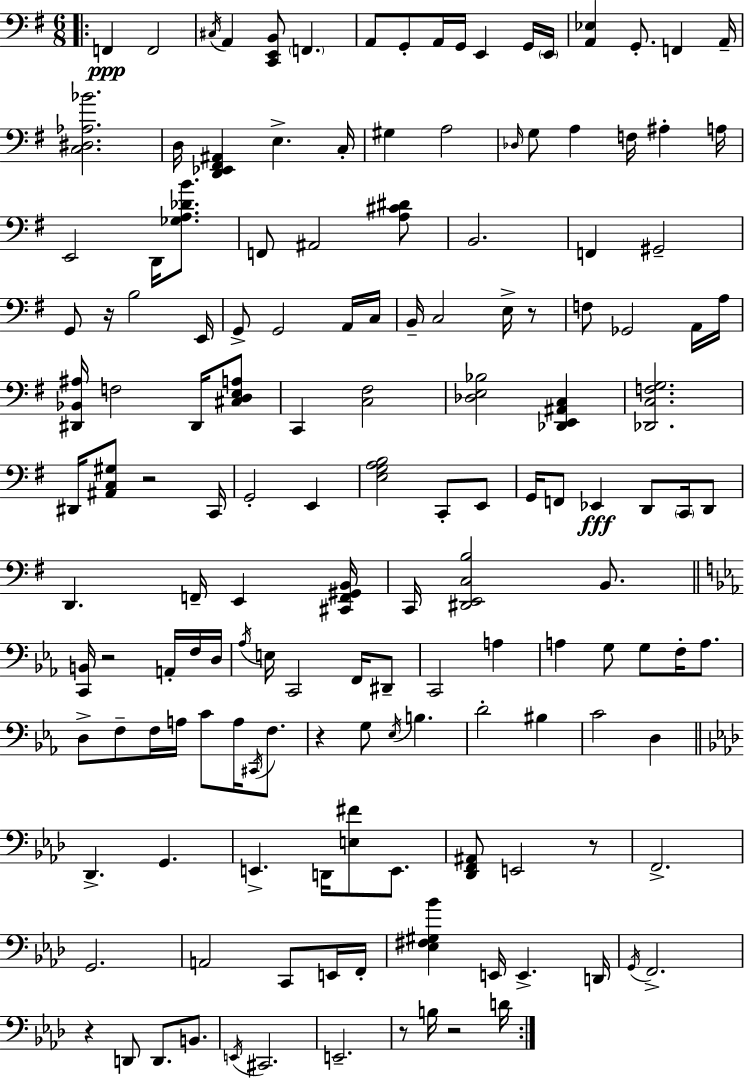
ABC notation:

X:1
T:
M:6/8
L:1/8
K:G clef=bass
|: !ppp!=F,,2 =F,,4 | {/^C,/2} A,,2 [=C,,E,,B,,] =F,,3 | A,, .G,, A,,/2 G,,/2 E,,2 G,,/2 E,,/2 | [A,,_E,]2 .G,,3/2 =F,,2 !tenuto!A,,/2 |
[C,^D,_A,_B]6 | D,/2 [D,,_E,,F,,^A,,]2 !accent!=E,3 .C,/2 | ^G,2 A,4 | {_D,/2} G, A,2 =F,/2 .^A,2 =A,/2 |
E,,4 D,,/2 [_G,A,_DB]3/2 | =F,, ^A,,4 [=A,^C^D] | B,,6 | =F,,2 !tenuto!^G,,4 |
G,, z/2 B,4 E,,/2 | !accent!G,, G,,4 A,,/2 C,/2 | !tenuto!B,,/2 C,4 !accent!E,/2 z | =F, _G,,4 A,,/2 A,/2 |
[^D,,_B,,^A,]/2 =F,4 ^D,,/2 [^C,=D,E,=A,] | C,,2 [C,F,]4 | [_D,E,_B,]4 [_D,,E,,^A,,C,]2 | [_D,,C,=F,G,]6 |
^D,,/2 [^A,,C,^G,] z4 C,,/2 | .G,,4 E,,2 | [E,G,A,B,]4 .C,, E,, | G,,/2 =F,, !fff!_E,,2 D,, C,,/2 D,, |
D,,3 !tenuto!=F,,/2 E,,2 [^C,,=F,,^G,,B,,]/2 | C,,/2 [^D,,E,,C,B,]4 B,,3/2 ||
K:Eb clef=bass
[C,,=B,,]/2 z4 .=A,,/2 F,/2 D,/2 | {/A,/2} =E,/2 C,,4 F,,/2 !tenuto!^D,, | C,,4 =A,2 | =A,2 G, G, .F,/2 =A,3/2 |
!accent!D, !tenuto!F, F,/2 =A,/2 C =A,/2 {/^C,,/2} F,3/2 | z2 G, {/E,/2} =B,3 | .D4 ^B,2 | C4 D,2 ||
K:Fm clef=bass
!accent!D,,3 G,,3 | !accent!=E,,3 =D,,/2 [=E,^F] =E,,3/2 | [D,,F,,^A,,] =E,,4 z | !accent!F,,6 |
G,,6 | =A,,4 C,, =E,,/2 .F,,/2 | [E,^F,^G,B]2 =E,,/2 !accent!=E,,3 =D,,/2 | {/G,,/2} !accent!F,,6 |
z2 =D,, =D,,3/2 =B,,3/2 | {/=E,,/2} ^C,,6 | !tenuto!=E,,6 | z =B,/2 z4 =D/2 :|